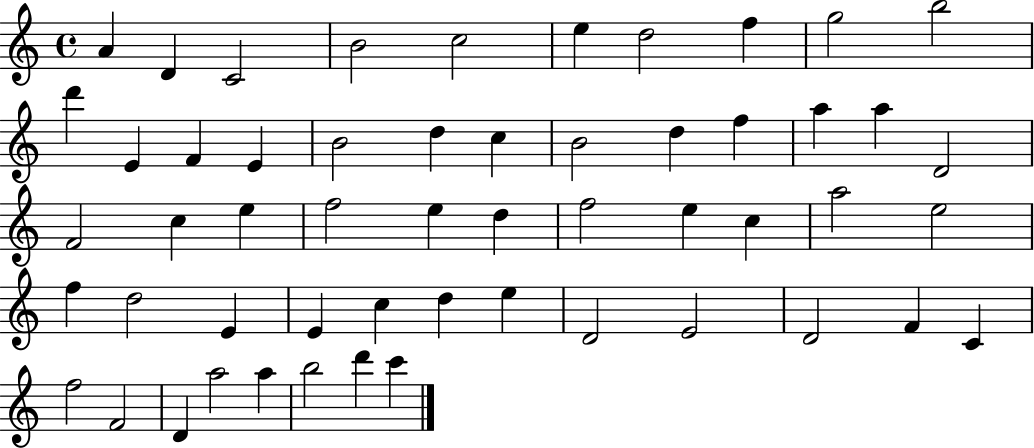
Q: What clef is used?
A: treble